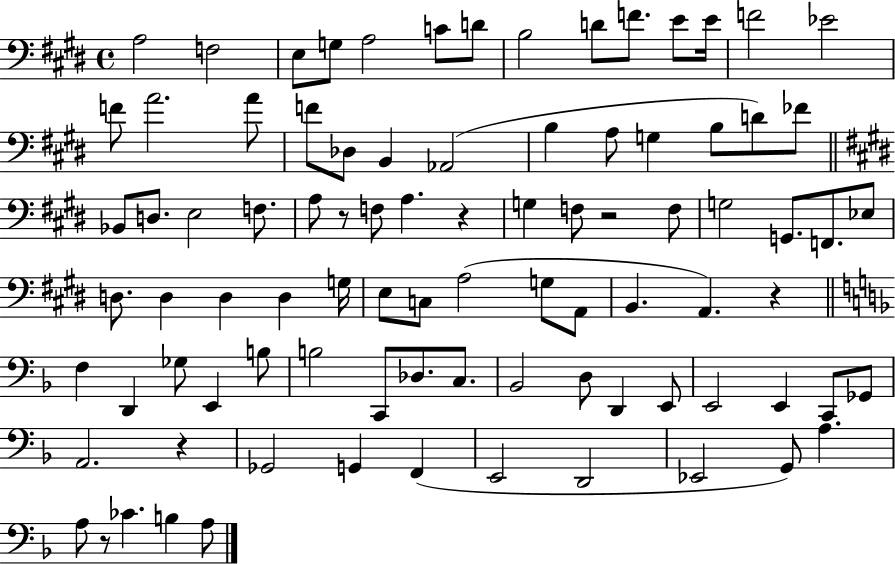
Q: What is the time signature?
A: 4/4